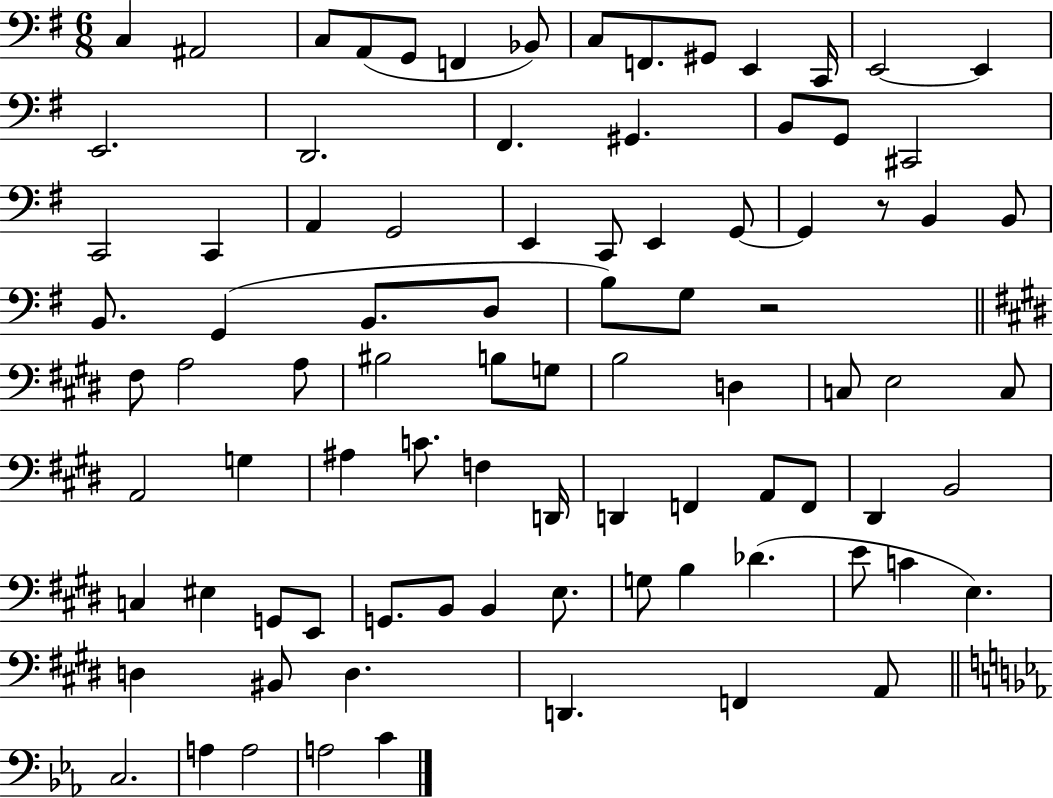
{
  \clef bass
  \numericTimeSignature
  \time 6/8
  \key g \major
  c4 ais,2 | c8 a,8( g,8 f,4 bes,8) | c8 f,8. gis,8 e,4 c,16 | e,2~ e,4 | \break e,2. | d,2. | fis,4. gis,4. | b,8 g,8 cis,2 | \break c,2 c,4 | a,4 g,2 | e,4 c,8 e,4 g,8~ | g,4 r8 b,4 b,8 | \break b,8. g,4( b,8. d8 | b8) g8 r2 | \bar "||" \break \key e \major fis8 a2 a8 | bis2 b8 g8 | b2 d4 | c8 e2 c8 | \break a,2 g4 | ais4 c'8. f4 d,16 | d,4 f,4 a,8 f,8 | dis,4 b,2 | \break c4 eis4 g,8 e,8 | g,8. b,8 b,4 e8. | g8 b4 des'4.( | e'8 c'4 e4.) | \break d4 bis,8 d4. | d,4. f,4 a,8 | \bar "||" \break \key ees \major c2. | a4 a2 | a2 c'4 | \bar "|."
}